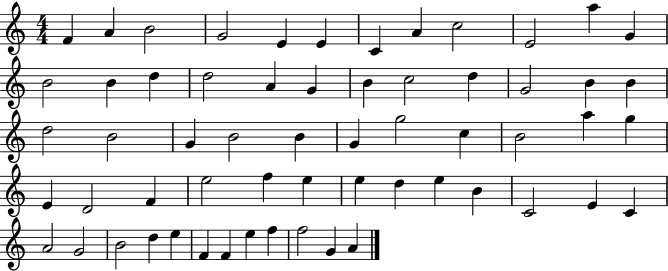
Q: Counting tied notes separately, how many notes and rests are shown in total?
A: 60